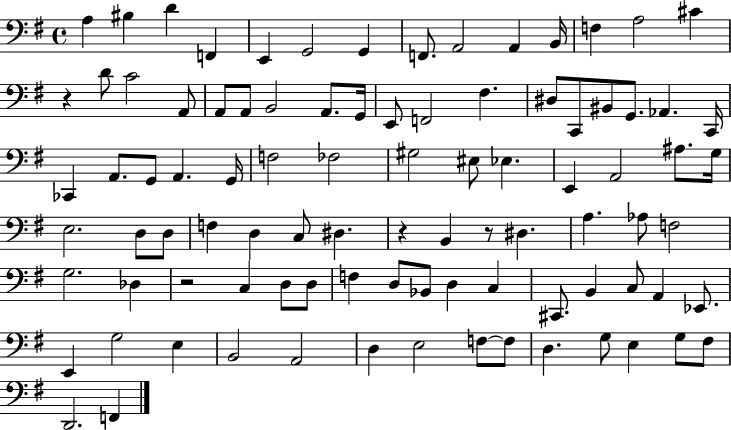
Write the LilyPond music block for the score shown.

{
  \clef bass
  \time 4/4
  \defaultTimeSignature
  \key g \major
  a4 bis4 d'4 f,4 | e,4 g,2 g,4 | f,8. a,2 a,4 b,16 | f4 a2 cis'4 | \break r4 d'8 c'2 a,8 | a,8 a,8 b,2 a,8. g,16 | e,8 f,2 fis4. | dis8 c,8 bis,8 g,8. aes,4. c,16 | \break ces,4 a,8. g,8 a,4. g,16 | f2 fes2 | gis2 eis8 ees4. | e,4 a,2 ais8. g16 | \break e2. d8 d8 | f4 d4 c8 dis4. | r4 b,4 r8 dis4. | a4. aes8 f2 | \break g2. des4 | r2 c4 d8 d8 | f4 d8 bes,8 d4 c4 | cis,8. b,4 c8 a,4 ees,8. | \break e,4 g2 e4 | b,2 a,2 | d4 e2 f8~ f8 | d4. g8 e4 g8 fis8 | \break d,2. f,4 | \bar "|."
}